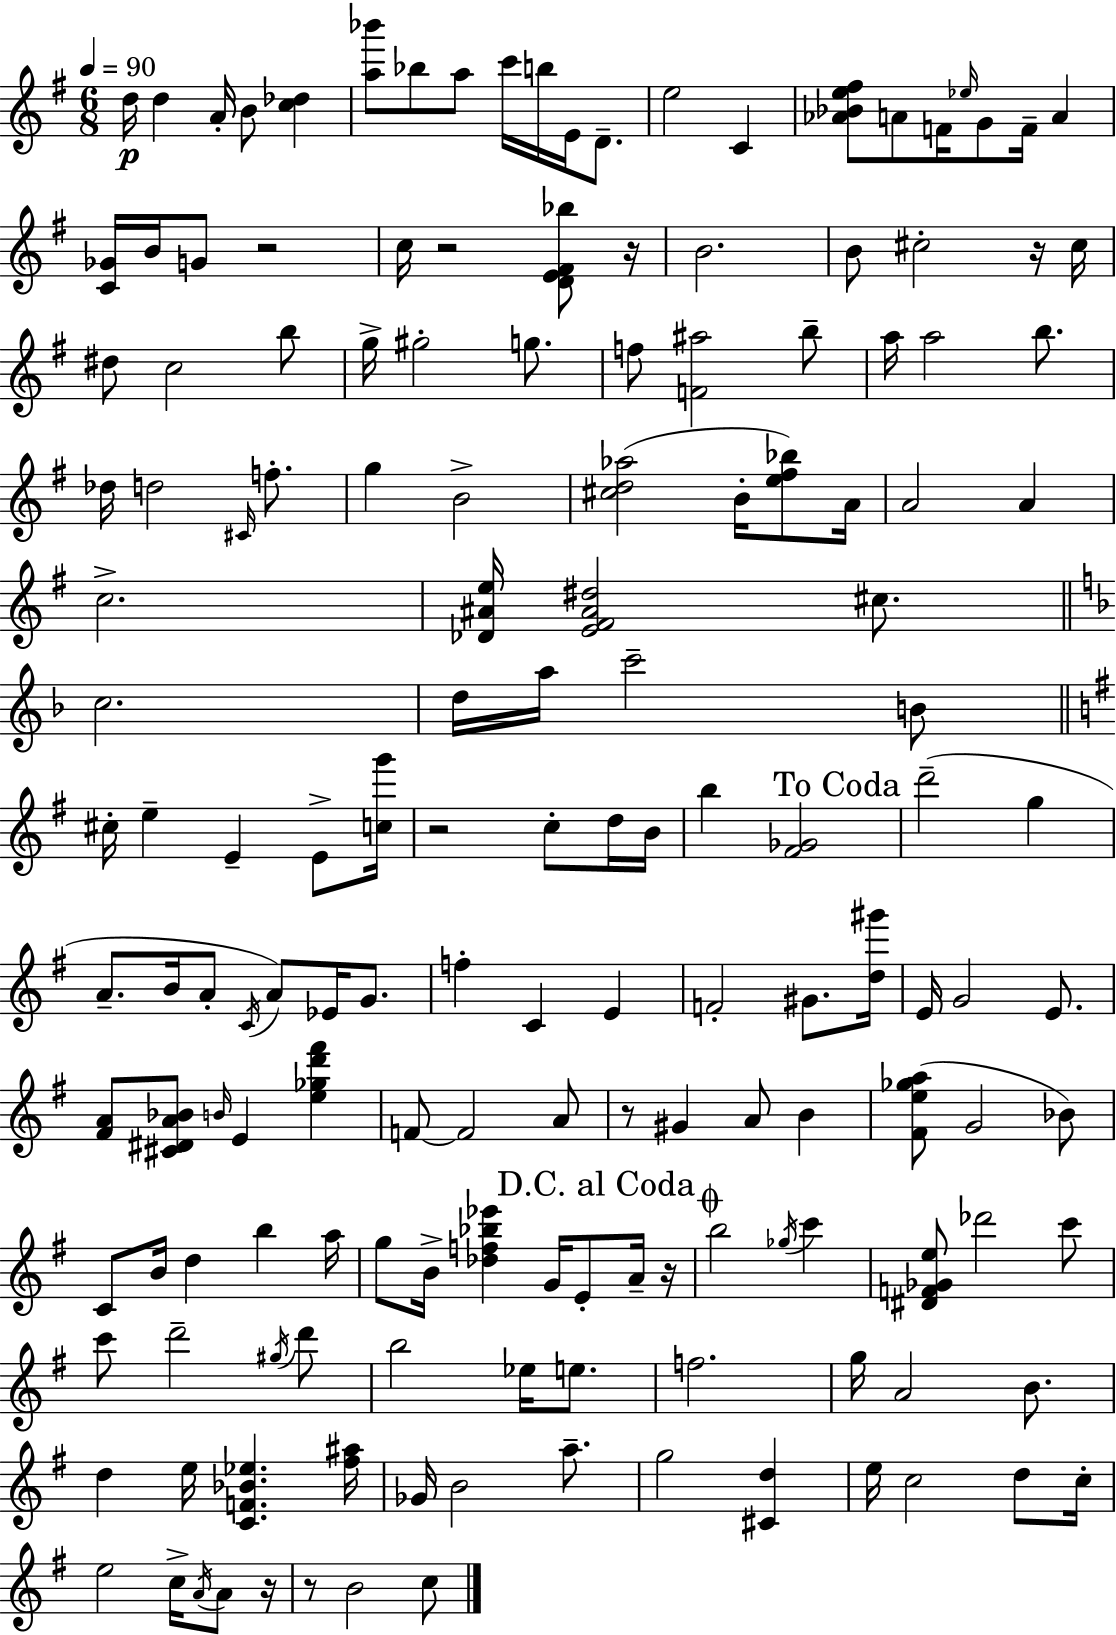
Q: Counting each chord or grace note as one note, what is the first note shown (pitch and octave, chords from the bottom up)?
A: D5